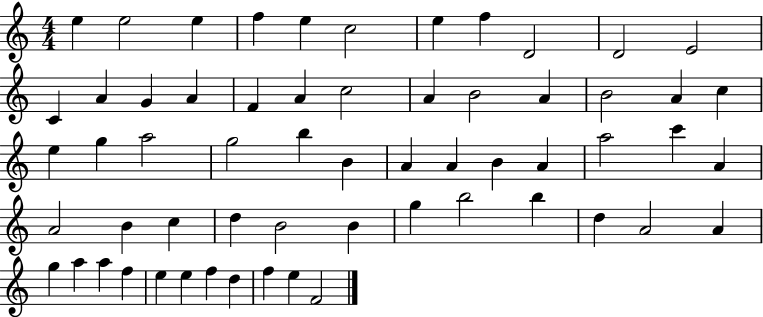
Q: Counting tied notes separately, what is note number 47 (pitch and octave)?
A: D5